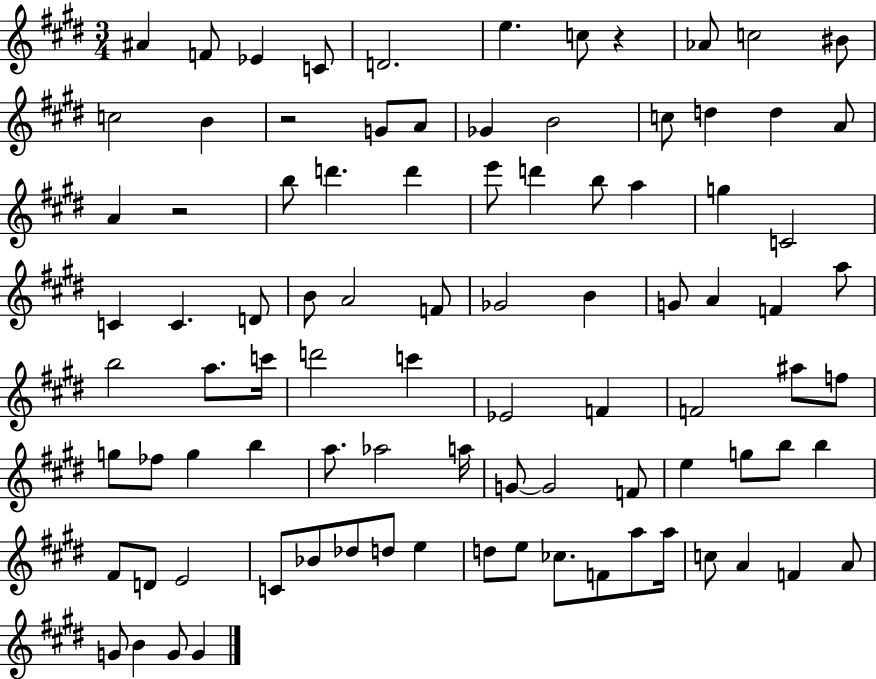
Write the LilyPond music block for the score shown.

{
  \clef treble
  \numericTimeSignature
  \time 3/4
  \key e \major
  ais'4 f'8 ees'4 c'8 | d'2. | e''4. c''8 r4 | aes'8 c''2 bis'8 | \break c''2 b'4 | r2 g'8 a'8 | ges'4 b'2 | c''8 d''4 d''4 a'8 | \break a'4 r2 | b''8 d'''4. d'''4 | e'''8 d'''4 b''8 a''4 | g''4 c'2 | \break c'4 c'4. d'8 | b'8 a'2 f'8 | ges'2 b'4 | g'8 a'4 f'4 a''8 | \break b''2 a''8. c'''16 | d'''2 c'''4 | ees'2 f'4 | f'2 ais''8 f''8 | \break g''8 fes''8 g''4 b''4 | a''8. aes''2 a''16 | g'8~ g'2 f'8 | e''4 g''8 b''8 b''4 | \break fis'8 d'8 e'2 | c'8 bes'8 des''8 d''8 e''4 | d''8 e''8 ces''8. f'8 a''8 a''16 | c''8 a'4 f'4 a'8 | \break g'8 b'4 g'8 g'4 | \bar "|."
}